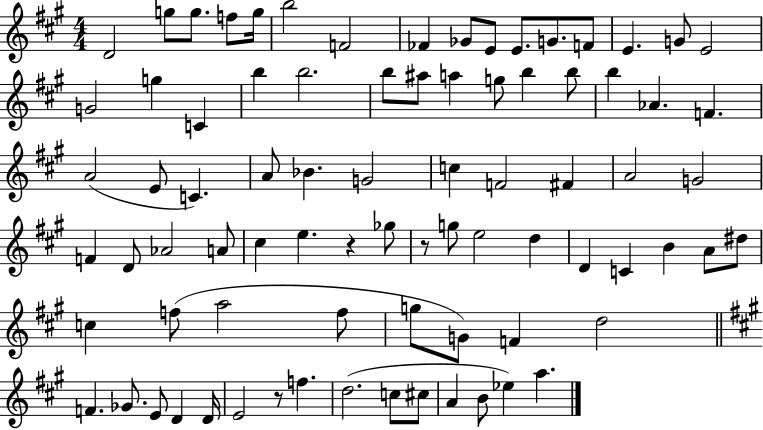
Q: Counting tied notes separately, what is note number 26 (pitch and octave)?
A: B5